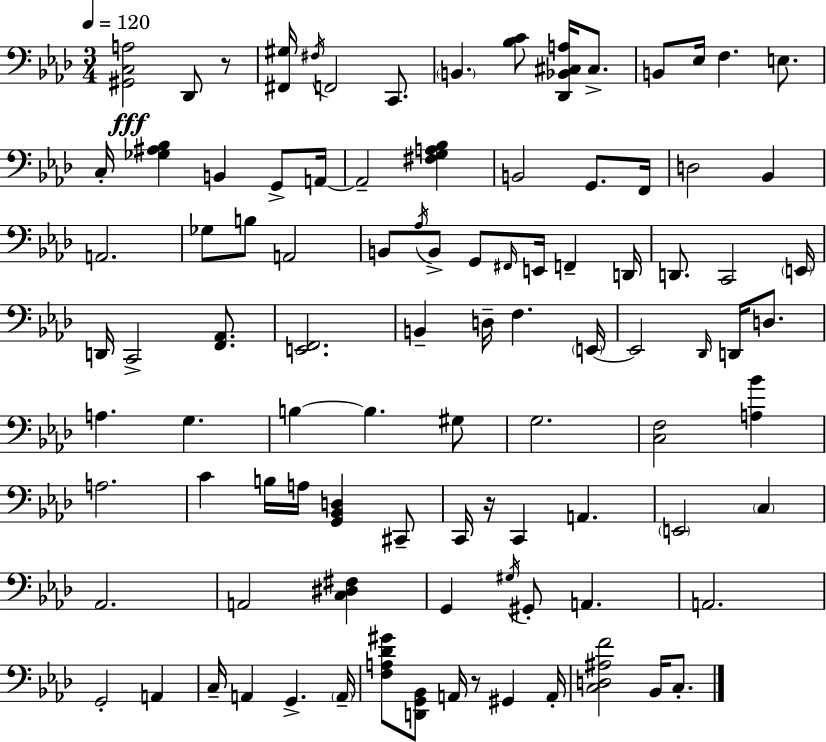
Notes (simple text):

[G#2,C3,A3]/h Db2/e R/e [F#2,G#3]/s {F#3/s} F2/h C2/e. B2/q. [Bb3,C4]/e [Db2,Bb2,C#3,A3]/s C#3/e. B2/e Eb3/s F3/q. E3/e. C3/s [Gb3,A#3,Bb3]/q B2/q G2/e A2/s A2/h [F#3,G3,A3,Bb3]/q B2/h G2/e. F2/s D3/h Bb2/q A2/h. Gb3/e B3/e A2/h B2/e {Ab3/s} B2/e G2/e {F#2/s} E2/s F2/q D2/s D2/e. C2/h E2/s D2/s C2/h [F2,Ab2]/e. [E2,F2]/h. B2/q D3/s F3/q. E2/s E2/h {Db2/s} D2/s D3/e. A3/q. G3/q. B3/q B3/q. G#3/e G3/h. [C3,F3]/h [A3,Bb4]/q A3/h. C4/q B3/s A3/s [G2,Bb2,D3]/q C#2/e C2/s R/s C2/q A2/q. E2/h C3/q Ab2/h. A2/h [C3,D#3,F#3]/q G2/q {G#3/s} G#2/e A2/q. A2/h. G2/h A2/q C3/s A2/q G2/q. A2/s [F3,A3,Db4,G#4]/e [D2,G2,Bb2]/e A2/s R/e G#2/q A2/s [C3,D3,A#3,F4]/h Bb2/s C3/e.